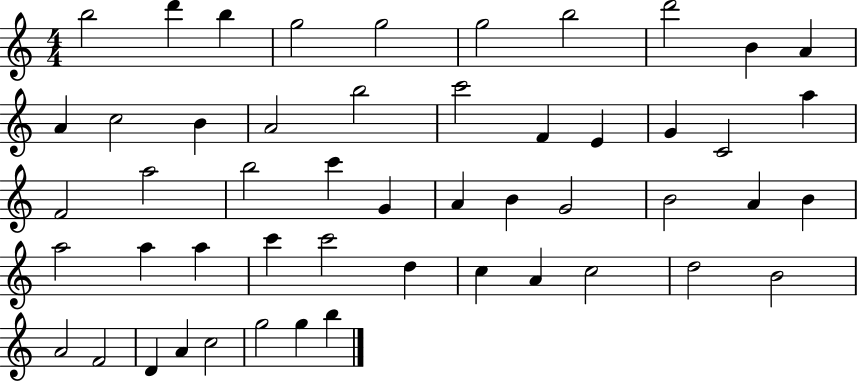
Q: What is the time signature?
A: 4/4